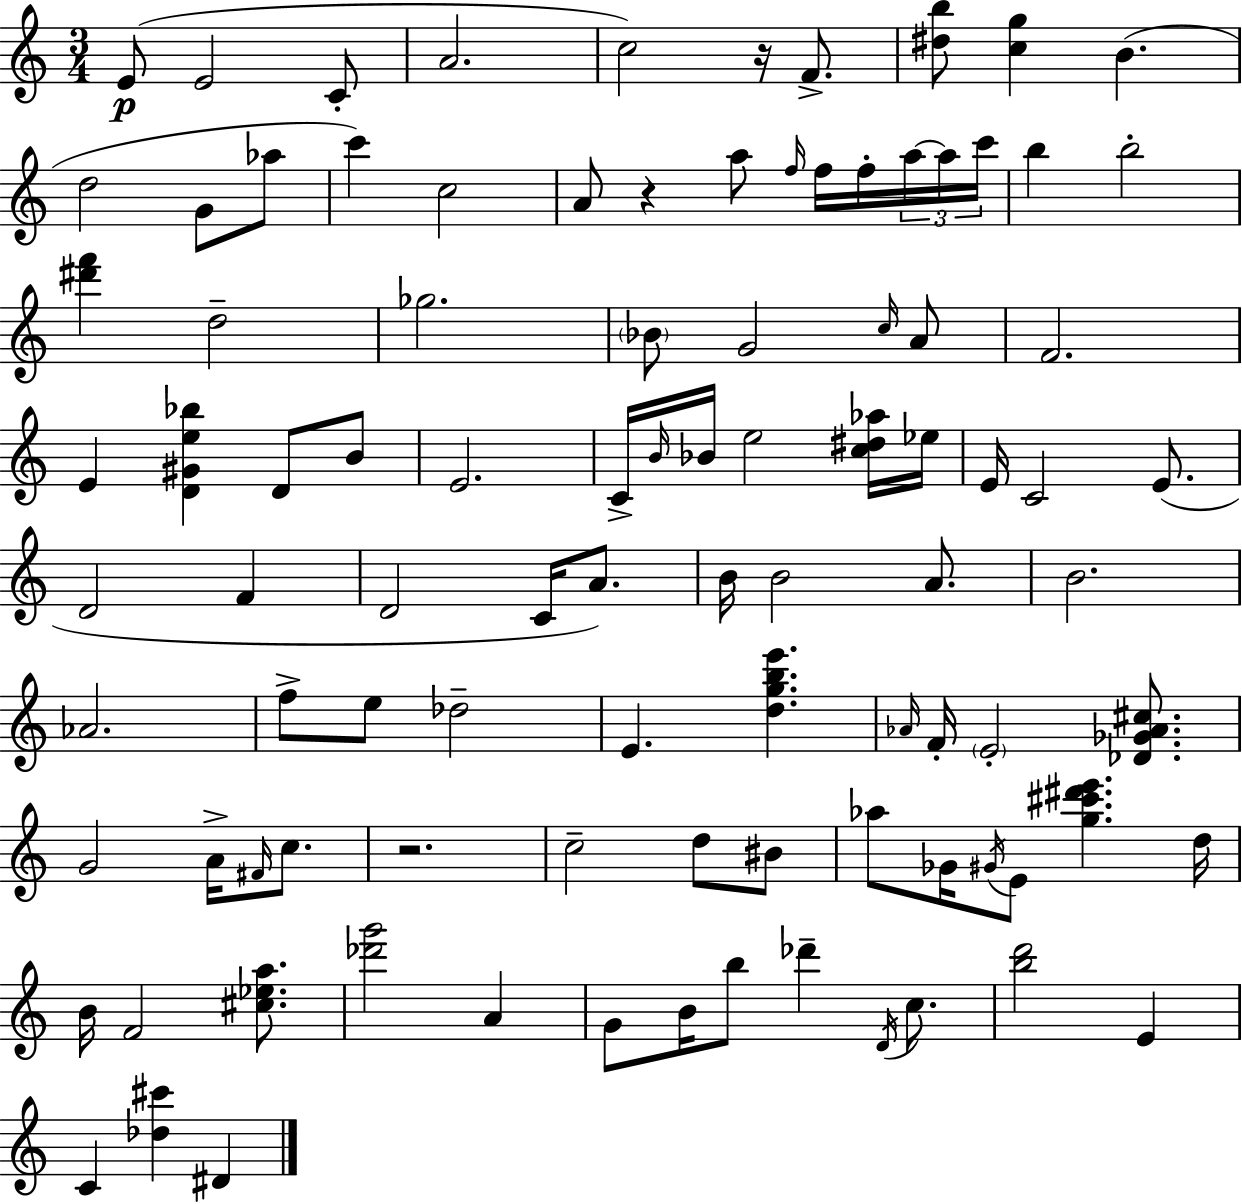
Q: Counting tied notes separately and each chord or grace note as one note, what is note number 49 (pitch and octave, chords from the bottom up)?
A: D4